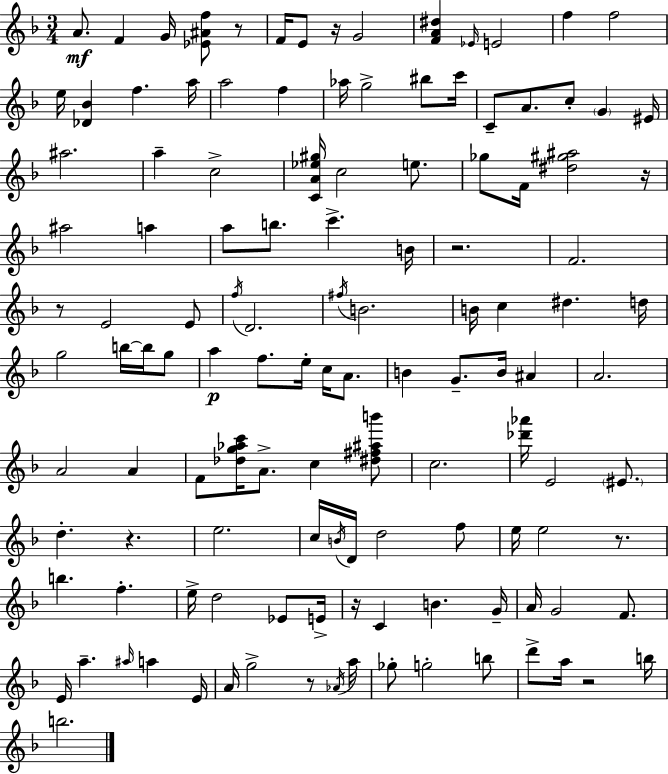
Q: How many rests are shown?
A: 10